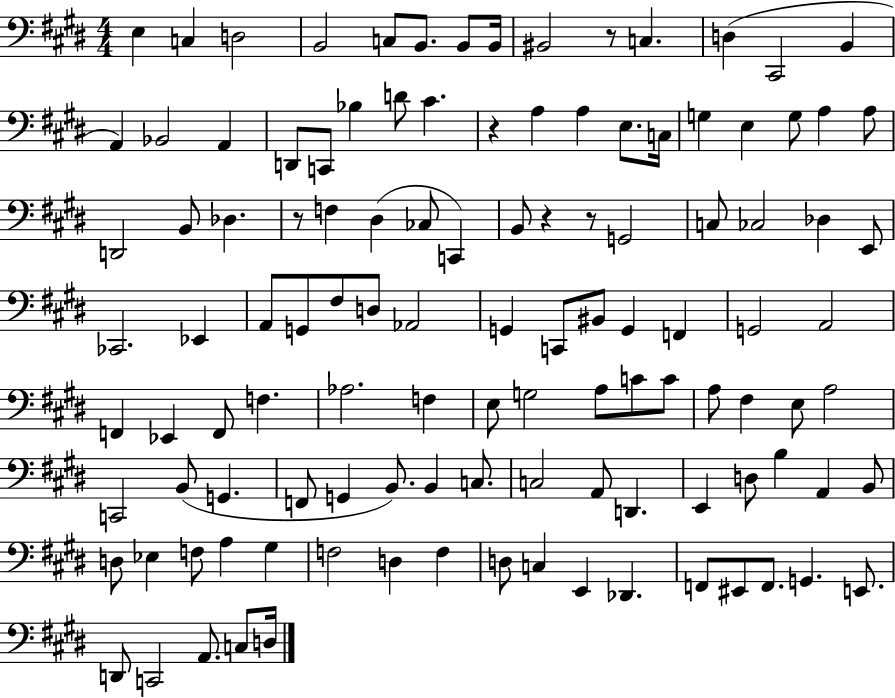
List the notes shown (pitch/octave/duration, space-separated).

E3/q C3/q D3/h B2/h C3/e B2/e. B2/e B2/s B#2/h R/e C3/q. D3/q C#2/h B2/q A2/q Bb2/h A2/q D2/e C2/e Bb3/q D4/e C#4/q. R/q A3/q A3/q E3/e. C3/s G3/q E3/q G3/e A3/q A3/e D2/h B2/e Db3/q. R/e F3/q D#3/q Cb3/e C2/q B2/e R/q R/e G2/h C3/e Cb3/h Db3/q E2/e Cb2/h. Eb2/q A2/e G2/e F#3/e D3/e Ab2/h G2/q C2/e B#2/e G2/q F2/q G2/h A2/h F2/q Eb2/q F2/e F3/q. Ab3/h. F3/q E3/e G3/h A3/e C4/e C4/e A3/e F#3/q E3/e A3/h C2/h B2/e G2/q. F2/e G2/q B2/e. B2/q C3/e. C3/h A2/e D2/q. E2/q D3/e B3/q A2/q B2/e D3/e Eb3/q F3/e A3/q G#3/q F3/h D3/q F3/q D3/e C3/q E2/q Db2/q. F2/e E#2/e F2/e. G2/q. E2/e. D2/e C2/h A2/e. C3/e D3/s